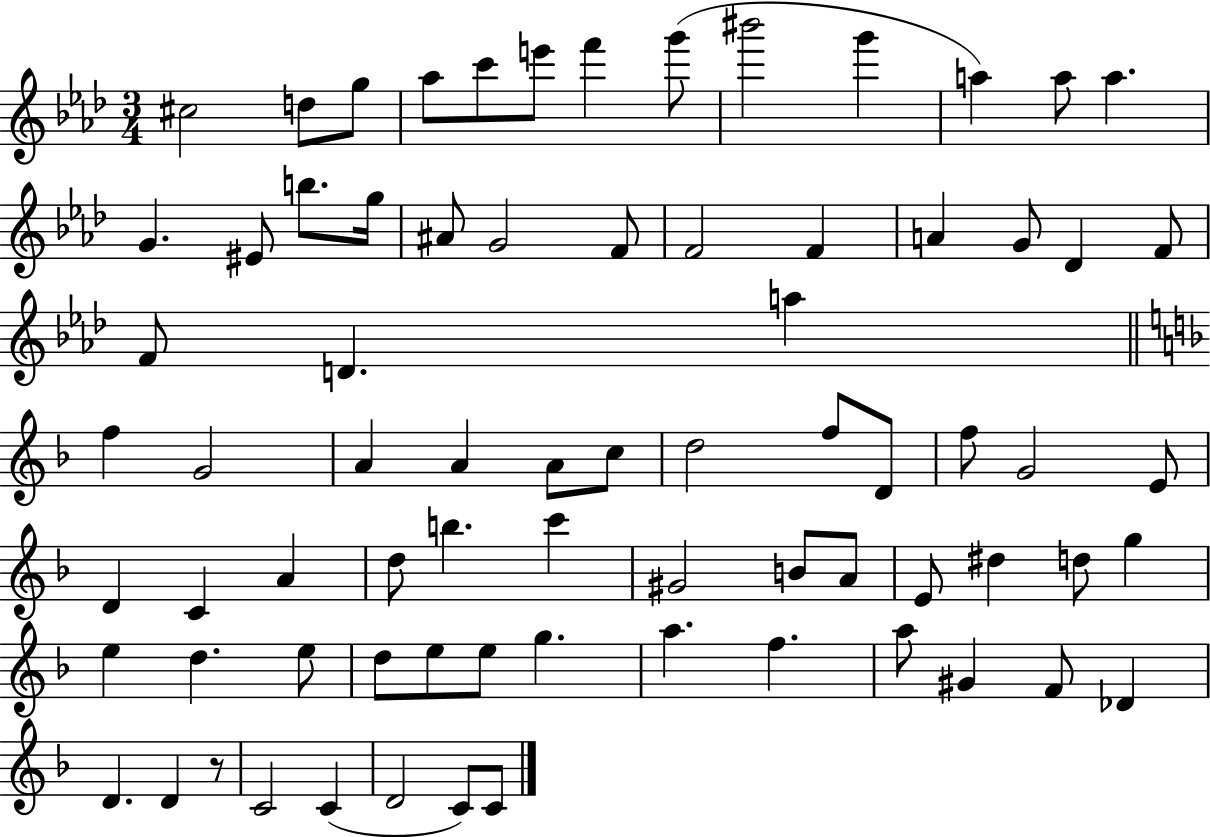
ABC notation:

X:1
T:
M:3/4
L:1/8
K:Ab
^c4 =d g | a c' =e' f'2 (g' | ^b'4 g'2 | =a2) =a =a3 |
G3 ^E =b3/2 g/2 | ^A G4 F | F4 F2 | =A2 G D2 F |
F =D3 =a2 ||
K:Dm
f2 G4 | A2 A2 A c | d4 f D | f G4 E |
D2 C2 A2 | d =b3 c'2 | ^G4 =B A | E ^d2 =d g2 |
e2 d3 e | d e e g3 | a3 f3 | a ^G2 F _D2 |
D3 D2 z | C4 (C2 | D4 C) C |]